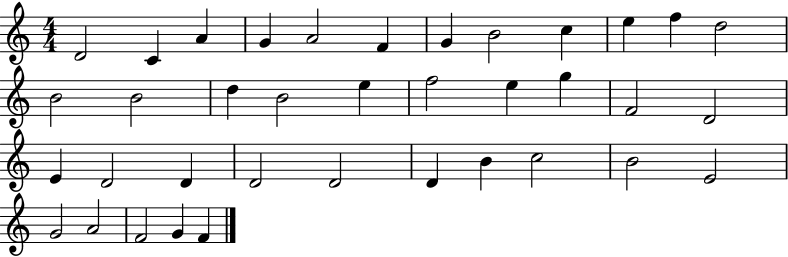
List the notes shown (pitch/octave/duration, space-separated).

D4/h C4/q A4/q G4/q A4/h F4/q G4/q B4/h C5/q E5/q F5/q D5/h B4/h B4/h D5/q B4/h E5/q F5/h E5/q G5/q F4/h D4/h E4/q D4/h D4/q D4/h D4/h D4/q B4/q C5/h B4/h E4/h G4/h A4/h F4/h G4/q F4/q